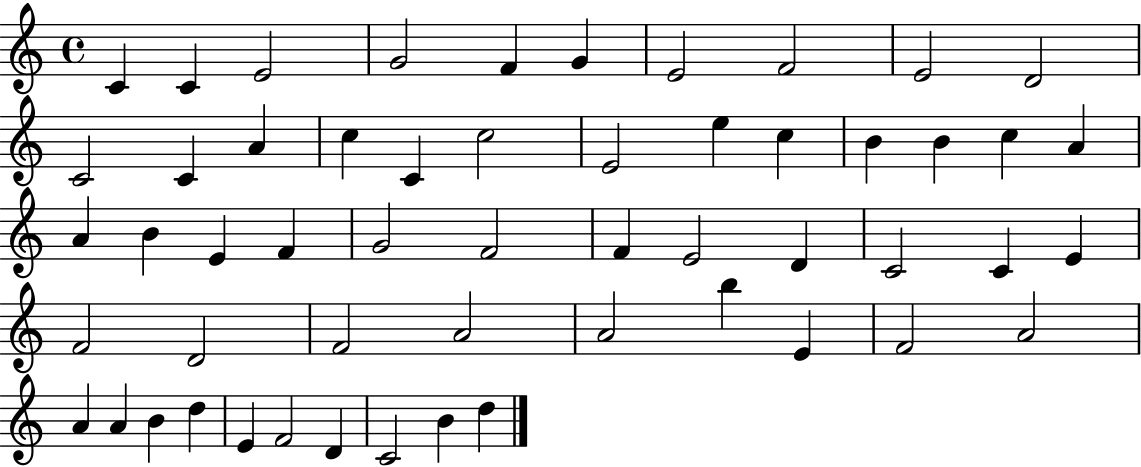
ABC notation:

X:1
T:
M:C
L:1/8
K:C
C2 C2 E4 | G4 F2 G2 | E4 F4 | E4 D4 |
C4 C2 A2 | c2 C2 c4 | E4 e2 c2 | B2 B2 c2 A2 |
A2 B2 E2 F2 | G4 F4 | F2 E4 D2 | C4 C2 E2 |
F4 D4 | F4 A4 | A4 b2 E2 | F4 A4 |
A2 A2 B2 d2 | E2 F4 D2 | C4 B2 d2 |]